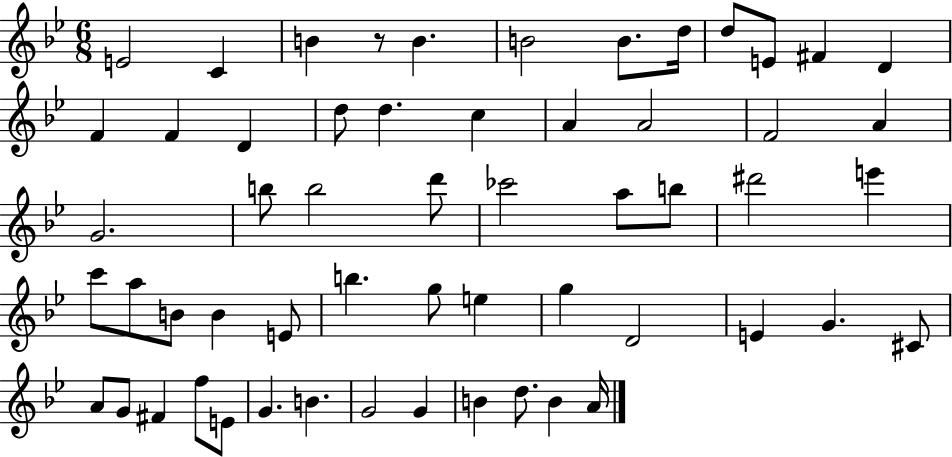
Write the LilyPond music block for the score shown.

{
  \clef treble
  \numericTimeSignature
  \time 6/8
  \key bes \major
  e'2 c'4 | b'4 r8 b'4. | b'2 b'8. d''16 | d''8 e'8 fis'4 d'4 | \break f'4 f'4 d'4 | d''8 d''4. c''4 | a'4 a'2 | f'2 a'4 | \break g'2. | b''8 b''2 d'''8 | ces'''2 a''8 b''8 | dis'''2 e'''4 | \break c'''8 a''8 b'8 b'4 e'8 | b''4. g''8 e''4 | g''4 d'2 | e'4 g'4. cis'8 | \break a'8 g'8 fis'4 f''8 e'8 | g'4. b'4. | g'2 g'4 | b'4 d''8. b'4 a'16 | \break \bar "|."
}